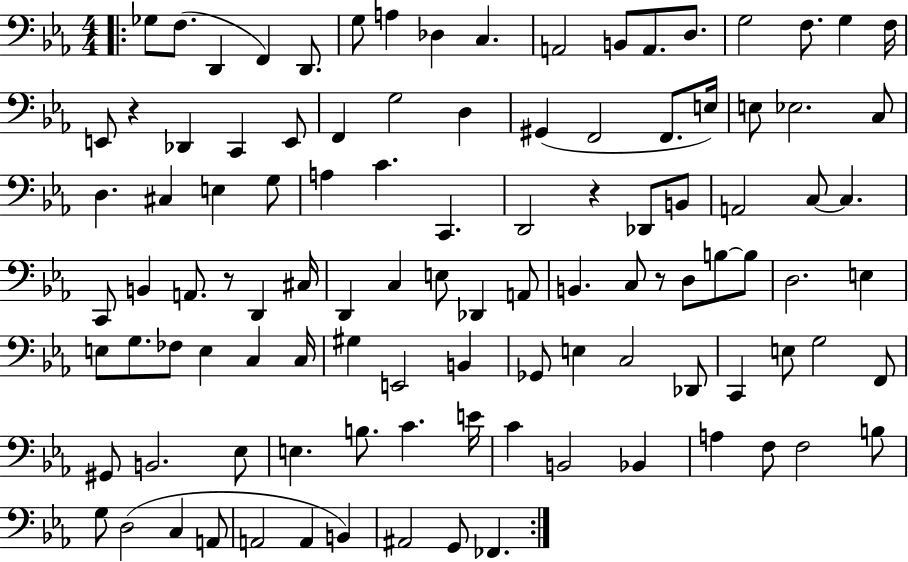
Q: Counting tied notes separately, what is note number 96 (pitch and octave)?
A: A2